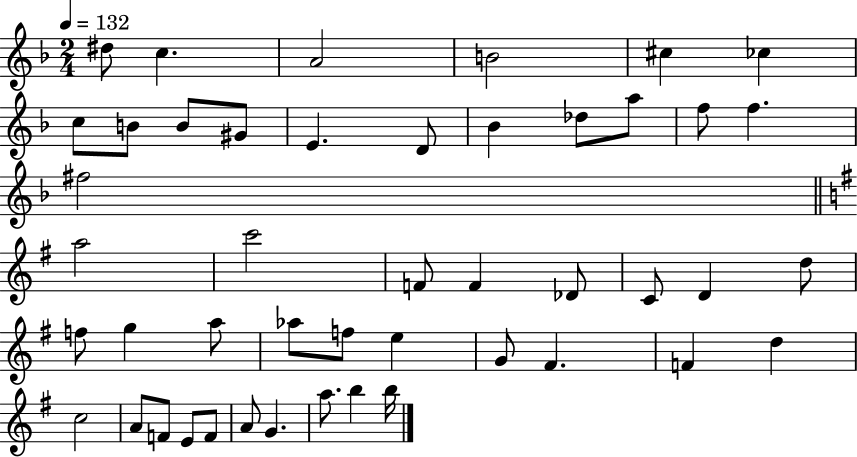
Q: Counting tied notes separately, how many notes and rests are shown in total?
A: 46